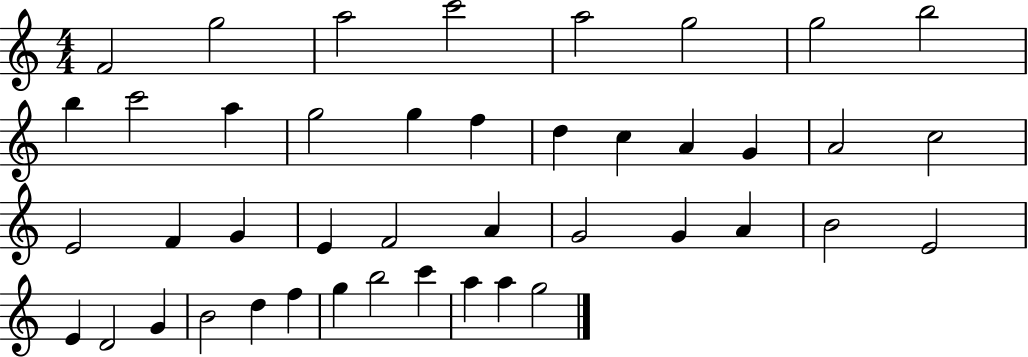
{
  \clef treble
  \numericTimeSignature
  \time 4/4
  \key c \major
  f'2 g''2 | a''2 c'''2 | a''2 g''2 | g''2 b''2 | \break b''4 c'''2 a''4 | g''2 g''4 f''4 | d''4 c''4 a'4 g'4 | a'2 c''2 | \break e'2 f'4 g'4 | e'4 f'2 a'4 | g'2 g'4 a'4 | b'2 e'2 | \break e'4 d'2 g'4 | b'2 d''4 f''4 | g''4 b''2 c'''4 | a''4 a''4 g''2 | \break \bar "|."
}